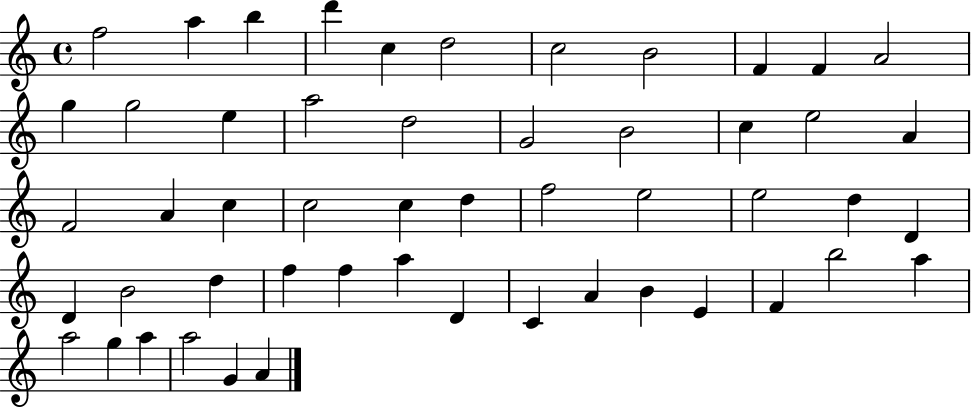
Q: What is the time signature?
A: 4/4